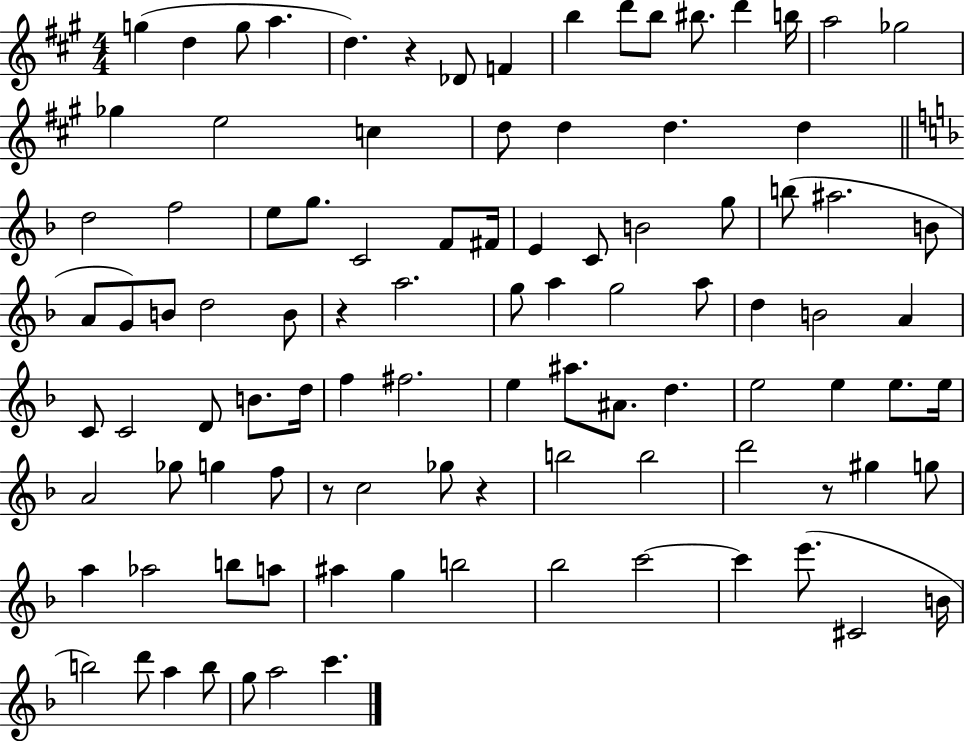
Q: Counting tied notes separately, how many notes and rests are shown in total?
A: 100